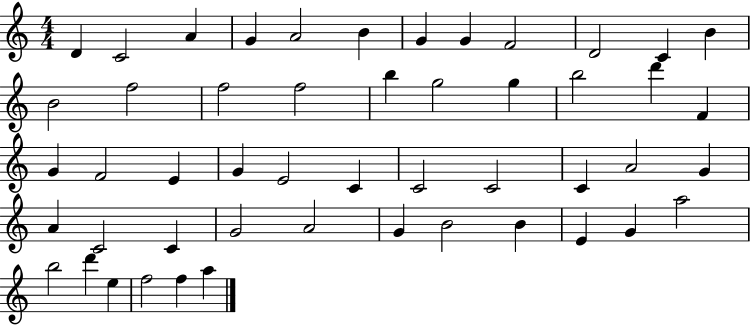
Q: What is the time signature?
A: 4/4